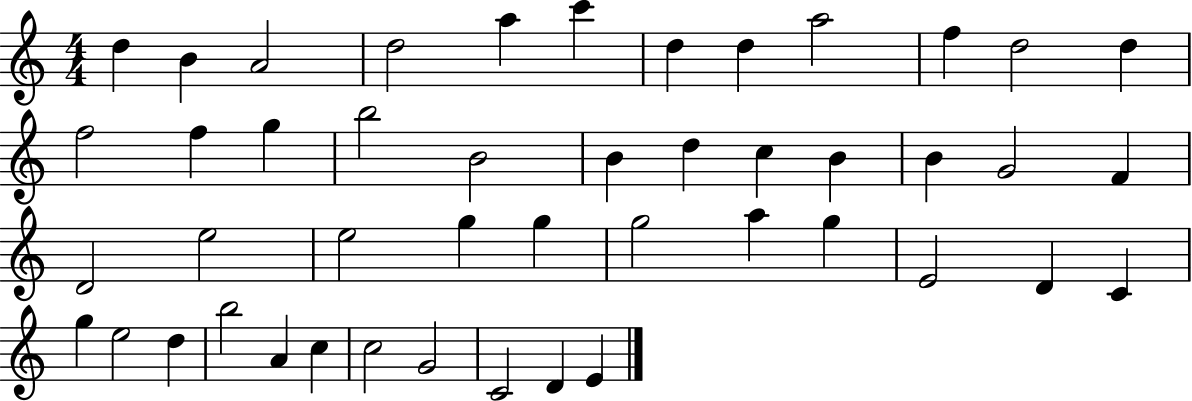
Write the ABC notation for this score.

X:1
T:
M:4/4
L:1/8
K:C
d2 B2 A4 | d4 a2 c'2 | d2 d2 a4 | f2 d4 d2 |
f4 f2 g2 | b4 B4 | B2 d2 c2 B2 | B2 G4 F2 |
D4 e4 | e4 g2 g2 | g4 a2 g2 | E4 D2 C2 |
g2 e4 d2 | b4 A2 c2 | c4 G4 | C4 D2 E2 |]